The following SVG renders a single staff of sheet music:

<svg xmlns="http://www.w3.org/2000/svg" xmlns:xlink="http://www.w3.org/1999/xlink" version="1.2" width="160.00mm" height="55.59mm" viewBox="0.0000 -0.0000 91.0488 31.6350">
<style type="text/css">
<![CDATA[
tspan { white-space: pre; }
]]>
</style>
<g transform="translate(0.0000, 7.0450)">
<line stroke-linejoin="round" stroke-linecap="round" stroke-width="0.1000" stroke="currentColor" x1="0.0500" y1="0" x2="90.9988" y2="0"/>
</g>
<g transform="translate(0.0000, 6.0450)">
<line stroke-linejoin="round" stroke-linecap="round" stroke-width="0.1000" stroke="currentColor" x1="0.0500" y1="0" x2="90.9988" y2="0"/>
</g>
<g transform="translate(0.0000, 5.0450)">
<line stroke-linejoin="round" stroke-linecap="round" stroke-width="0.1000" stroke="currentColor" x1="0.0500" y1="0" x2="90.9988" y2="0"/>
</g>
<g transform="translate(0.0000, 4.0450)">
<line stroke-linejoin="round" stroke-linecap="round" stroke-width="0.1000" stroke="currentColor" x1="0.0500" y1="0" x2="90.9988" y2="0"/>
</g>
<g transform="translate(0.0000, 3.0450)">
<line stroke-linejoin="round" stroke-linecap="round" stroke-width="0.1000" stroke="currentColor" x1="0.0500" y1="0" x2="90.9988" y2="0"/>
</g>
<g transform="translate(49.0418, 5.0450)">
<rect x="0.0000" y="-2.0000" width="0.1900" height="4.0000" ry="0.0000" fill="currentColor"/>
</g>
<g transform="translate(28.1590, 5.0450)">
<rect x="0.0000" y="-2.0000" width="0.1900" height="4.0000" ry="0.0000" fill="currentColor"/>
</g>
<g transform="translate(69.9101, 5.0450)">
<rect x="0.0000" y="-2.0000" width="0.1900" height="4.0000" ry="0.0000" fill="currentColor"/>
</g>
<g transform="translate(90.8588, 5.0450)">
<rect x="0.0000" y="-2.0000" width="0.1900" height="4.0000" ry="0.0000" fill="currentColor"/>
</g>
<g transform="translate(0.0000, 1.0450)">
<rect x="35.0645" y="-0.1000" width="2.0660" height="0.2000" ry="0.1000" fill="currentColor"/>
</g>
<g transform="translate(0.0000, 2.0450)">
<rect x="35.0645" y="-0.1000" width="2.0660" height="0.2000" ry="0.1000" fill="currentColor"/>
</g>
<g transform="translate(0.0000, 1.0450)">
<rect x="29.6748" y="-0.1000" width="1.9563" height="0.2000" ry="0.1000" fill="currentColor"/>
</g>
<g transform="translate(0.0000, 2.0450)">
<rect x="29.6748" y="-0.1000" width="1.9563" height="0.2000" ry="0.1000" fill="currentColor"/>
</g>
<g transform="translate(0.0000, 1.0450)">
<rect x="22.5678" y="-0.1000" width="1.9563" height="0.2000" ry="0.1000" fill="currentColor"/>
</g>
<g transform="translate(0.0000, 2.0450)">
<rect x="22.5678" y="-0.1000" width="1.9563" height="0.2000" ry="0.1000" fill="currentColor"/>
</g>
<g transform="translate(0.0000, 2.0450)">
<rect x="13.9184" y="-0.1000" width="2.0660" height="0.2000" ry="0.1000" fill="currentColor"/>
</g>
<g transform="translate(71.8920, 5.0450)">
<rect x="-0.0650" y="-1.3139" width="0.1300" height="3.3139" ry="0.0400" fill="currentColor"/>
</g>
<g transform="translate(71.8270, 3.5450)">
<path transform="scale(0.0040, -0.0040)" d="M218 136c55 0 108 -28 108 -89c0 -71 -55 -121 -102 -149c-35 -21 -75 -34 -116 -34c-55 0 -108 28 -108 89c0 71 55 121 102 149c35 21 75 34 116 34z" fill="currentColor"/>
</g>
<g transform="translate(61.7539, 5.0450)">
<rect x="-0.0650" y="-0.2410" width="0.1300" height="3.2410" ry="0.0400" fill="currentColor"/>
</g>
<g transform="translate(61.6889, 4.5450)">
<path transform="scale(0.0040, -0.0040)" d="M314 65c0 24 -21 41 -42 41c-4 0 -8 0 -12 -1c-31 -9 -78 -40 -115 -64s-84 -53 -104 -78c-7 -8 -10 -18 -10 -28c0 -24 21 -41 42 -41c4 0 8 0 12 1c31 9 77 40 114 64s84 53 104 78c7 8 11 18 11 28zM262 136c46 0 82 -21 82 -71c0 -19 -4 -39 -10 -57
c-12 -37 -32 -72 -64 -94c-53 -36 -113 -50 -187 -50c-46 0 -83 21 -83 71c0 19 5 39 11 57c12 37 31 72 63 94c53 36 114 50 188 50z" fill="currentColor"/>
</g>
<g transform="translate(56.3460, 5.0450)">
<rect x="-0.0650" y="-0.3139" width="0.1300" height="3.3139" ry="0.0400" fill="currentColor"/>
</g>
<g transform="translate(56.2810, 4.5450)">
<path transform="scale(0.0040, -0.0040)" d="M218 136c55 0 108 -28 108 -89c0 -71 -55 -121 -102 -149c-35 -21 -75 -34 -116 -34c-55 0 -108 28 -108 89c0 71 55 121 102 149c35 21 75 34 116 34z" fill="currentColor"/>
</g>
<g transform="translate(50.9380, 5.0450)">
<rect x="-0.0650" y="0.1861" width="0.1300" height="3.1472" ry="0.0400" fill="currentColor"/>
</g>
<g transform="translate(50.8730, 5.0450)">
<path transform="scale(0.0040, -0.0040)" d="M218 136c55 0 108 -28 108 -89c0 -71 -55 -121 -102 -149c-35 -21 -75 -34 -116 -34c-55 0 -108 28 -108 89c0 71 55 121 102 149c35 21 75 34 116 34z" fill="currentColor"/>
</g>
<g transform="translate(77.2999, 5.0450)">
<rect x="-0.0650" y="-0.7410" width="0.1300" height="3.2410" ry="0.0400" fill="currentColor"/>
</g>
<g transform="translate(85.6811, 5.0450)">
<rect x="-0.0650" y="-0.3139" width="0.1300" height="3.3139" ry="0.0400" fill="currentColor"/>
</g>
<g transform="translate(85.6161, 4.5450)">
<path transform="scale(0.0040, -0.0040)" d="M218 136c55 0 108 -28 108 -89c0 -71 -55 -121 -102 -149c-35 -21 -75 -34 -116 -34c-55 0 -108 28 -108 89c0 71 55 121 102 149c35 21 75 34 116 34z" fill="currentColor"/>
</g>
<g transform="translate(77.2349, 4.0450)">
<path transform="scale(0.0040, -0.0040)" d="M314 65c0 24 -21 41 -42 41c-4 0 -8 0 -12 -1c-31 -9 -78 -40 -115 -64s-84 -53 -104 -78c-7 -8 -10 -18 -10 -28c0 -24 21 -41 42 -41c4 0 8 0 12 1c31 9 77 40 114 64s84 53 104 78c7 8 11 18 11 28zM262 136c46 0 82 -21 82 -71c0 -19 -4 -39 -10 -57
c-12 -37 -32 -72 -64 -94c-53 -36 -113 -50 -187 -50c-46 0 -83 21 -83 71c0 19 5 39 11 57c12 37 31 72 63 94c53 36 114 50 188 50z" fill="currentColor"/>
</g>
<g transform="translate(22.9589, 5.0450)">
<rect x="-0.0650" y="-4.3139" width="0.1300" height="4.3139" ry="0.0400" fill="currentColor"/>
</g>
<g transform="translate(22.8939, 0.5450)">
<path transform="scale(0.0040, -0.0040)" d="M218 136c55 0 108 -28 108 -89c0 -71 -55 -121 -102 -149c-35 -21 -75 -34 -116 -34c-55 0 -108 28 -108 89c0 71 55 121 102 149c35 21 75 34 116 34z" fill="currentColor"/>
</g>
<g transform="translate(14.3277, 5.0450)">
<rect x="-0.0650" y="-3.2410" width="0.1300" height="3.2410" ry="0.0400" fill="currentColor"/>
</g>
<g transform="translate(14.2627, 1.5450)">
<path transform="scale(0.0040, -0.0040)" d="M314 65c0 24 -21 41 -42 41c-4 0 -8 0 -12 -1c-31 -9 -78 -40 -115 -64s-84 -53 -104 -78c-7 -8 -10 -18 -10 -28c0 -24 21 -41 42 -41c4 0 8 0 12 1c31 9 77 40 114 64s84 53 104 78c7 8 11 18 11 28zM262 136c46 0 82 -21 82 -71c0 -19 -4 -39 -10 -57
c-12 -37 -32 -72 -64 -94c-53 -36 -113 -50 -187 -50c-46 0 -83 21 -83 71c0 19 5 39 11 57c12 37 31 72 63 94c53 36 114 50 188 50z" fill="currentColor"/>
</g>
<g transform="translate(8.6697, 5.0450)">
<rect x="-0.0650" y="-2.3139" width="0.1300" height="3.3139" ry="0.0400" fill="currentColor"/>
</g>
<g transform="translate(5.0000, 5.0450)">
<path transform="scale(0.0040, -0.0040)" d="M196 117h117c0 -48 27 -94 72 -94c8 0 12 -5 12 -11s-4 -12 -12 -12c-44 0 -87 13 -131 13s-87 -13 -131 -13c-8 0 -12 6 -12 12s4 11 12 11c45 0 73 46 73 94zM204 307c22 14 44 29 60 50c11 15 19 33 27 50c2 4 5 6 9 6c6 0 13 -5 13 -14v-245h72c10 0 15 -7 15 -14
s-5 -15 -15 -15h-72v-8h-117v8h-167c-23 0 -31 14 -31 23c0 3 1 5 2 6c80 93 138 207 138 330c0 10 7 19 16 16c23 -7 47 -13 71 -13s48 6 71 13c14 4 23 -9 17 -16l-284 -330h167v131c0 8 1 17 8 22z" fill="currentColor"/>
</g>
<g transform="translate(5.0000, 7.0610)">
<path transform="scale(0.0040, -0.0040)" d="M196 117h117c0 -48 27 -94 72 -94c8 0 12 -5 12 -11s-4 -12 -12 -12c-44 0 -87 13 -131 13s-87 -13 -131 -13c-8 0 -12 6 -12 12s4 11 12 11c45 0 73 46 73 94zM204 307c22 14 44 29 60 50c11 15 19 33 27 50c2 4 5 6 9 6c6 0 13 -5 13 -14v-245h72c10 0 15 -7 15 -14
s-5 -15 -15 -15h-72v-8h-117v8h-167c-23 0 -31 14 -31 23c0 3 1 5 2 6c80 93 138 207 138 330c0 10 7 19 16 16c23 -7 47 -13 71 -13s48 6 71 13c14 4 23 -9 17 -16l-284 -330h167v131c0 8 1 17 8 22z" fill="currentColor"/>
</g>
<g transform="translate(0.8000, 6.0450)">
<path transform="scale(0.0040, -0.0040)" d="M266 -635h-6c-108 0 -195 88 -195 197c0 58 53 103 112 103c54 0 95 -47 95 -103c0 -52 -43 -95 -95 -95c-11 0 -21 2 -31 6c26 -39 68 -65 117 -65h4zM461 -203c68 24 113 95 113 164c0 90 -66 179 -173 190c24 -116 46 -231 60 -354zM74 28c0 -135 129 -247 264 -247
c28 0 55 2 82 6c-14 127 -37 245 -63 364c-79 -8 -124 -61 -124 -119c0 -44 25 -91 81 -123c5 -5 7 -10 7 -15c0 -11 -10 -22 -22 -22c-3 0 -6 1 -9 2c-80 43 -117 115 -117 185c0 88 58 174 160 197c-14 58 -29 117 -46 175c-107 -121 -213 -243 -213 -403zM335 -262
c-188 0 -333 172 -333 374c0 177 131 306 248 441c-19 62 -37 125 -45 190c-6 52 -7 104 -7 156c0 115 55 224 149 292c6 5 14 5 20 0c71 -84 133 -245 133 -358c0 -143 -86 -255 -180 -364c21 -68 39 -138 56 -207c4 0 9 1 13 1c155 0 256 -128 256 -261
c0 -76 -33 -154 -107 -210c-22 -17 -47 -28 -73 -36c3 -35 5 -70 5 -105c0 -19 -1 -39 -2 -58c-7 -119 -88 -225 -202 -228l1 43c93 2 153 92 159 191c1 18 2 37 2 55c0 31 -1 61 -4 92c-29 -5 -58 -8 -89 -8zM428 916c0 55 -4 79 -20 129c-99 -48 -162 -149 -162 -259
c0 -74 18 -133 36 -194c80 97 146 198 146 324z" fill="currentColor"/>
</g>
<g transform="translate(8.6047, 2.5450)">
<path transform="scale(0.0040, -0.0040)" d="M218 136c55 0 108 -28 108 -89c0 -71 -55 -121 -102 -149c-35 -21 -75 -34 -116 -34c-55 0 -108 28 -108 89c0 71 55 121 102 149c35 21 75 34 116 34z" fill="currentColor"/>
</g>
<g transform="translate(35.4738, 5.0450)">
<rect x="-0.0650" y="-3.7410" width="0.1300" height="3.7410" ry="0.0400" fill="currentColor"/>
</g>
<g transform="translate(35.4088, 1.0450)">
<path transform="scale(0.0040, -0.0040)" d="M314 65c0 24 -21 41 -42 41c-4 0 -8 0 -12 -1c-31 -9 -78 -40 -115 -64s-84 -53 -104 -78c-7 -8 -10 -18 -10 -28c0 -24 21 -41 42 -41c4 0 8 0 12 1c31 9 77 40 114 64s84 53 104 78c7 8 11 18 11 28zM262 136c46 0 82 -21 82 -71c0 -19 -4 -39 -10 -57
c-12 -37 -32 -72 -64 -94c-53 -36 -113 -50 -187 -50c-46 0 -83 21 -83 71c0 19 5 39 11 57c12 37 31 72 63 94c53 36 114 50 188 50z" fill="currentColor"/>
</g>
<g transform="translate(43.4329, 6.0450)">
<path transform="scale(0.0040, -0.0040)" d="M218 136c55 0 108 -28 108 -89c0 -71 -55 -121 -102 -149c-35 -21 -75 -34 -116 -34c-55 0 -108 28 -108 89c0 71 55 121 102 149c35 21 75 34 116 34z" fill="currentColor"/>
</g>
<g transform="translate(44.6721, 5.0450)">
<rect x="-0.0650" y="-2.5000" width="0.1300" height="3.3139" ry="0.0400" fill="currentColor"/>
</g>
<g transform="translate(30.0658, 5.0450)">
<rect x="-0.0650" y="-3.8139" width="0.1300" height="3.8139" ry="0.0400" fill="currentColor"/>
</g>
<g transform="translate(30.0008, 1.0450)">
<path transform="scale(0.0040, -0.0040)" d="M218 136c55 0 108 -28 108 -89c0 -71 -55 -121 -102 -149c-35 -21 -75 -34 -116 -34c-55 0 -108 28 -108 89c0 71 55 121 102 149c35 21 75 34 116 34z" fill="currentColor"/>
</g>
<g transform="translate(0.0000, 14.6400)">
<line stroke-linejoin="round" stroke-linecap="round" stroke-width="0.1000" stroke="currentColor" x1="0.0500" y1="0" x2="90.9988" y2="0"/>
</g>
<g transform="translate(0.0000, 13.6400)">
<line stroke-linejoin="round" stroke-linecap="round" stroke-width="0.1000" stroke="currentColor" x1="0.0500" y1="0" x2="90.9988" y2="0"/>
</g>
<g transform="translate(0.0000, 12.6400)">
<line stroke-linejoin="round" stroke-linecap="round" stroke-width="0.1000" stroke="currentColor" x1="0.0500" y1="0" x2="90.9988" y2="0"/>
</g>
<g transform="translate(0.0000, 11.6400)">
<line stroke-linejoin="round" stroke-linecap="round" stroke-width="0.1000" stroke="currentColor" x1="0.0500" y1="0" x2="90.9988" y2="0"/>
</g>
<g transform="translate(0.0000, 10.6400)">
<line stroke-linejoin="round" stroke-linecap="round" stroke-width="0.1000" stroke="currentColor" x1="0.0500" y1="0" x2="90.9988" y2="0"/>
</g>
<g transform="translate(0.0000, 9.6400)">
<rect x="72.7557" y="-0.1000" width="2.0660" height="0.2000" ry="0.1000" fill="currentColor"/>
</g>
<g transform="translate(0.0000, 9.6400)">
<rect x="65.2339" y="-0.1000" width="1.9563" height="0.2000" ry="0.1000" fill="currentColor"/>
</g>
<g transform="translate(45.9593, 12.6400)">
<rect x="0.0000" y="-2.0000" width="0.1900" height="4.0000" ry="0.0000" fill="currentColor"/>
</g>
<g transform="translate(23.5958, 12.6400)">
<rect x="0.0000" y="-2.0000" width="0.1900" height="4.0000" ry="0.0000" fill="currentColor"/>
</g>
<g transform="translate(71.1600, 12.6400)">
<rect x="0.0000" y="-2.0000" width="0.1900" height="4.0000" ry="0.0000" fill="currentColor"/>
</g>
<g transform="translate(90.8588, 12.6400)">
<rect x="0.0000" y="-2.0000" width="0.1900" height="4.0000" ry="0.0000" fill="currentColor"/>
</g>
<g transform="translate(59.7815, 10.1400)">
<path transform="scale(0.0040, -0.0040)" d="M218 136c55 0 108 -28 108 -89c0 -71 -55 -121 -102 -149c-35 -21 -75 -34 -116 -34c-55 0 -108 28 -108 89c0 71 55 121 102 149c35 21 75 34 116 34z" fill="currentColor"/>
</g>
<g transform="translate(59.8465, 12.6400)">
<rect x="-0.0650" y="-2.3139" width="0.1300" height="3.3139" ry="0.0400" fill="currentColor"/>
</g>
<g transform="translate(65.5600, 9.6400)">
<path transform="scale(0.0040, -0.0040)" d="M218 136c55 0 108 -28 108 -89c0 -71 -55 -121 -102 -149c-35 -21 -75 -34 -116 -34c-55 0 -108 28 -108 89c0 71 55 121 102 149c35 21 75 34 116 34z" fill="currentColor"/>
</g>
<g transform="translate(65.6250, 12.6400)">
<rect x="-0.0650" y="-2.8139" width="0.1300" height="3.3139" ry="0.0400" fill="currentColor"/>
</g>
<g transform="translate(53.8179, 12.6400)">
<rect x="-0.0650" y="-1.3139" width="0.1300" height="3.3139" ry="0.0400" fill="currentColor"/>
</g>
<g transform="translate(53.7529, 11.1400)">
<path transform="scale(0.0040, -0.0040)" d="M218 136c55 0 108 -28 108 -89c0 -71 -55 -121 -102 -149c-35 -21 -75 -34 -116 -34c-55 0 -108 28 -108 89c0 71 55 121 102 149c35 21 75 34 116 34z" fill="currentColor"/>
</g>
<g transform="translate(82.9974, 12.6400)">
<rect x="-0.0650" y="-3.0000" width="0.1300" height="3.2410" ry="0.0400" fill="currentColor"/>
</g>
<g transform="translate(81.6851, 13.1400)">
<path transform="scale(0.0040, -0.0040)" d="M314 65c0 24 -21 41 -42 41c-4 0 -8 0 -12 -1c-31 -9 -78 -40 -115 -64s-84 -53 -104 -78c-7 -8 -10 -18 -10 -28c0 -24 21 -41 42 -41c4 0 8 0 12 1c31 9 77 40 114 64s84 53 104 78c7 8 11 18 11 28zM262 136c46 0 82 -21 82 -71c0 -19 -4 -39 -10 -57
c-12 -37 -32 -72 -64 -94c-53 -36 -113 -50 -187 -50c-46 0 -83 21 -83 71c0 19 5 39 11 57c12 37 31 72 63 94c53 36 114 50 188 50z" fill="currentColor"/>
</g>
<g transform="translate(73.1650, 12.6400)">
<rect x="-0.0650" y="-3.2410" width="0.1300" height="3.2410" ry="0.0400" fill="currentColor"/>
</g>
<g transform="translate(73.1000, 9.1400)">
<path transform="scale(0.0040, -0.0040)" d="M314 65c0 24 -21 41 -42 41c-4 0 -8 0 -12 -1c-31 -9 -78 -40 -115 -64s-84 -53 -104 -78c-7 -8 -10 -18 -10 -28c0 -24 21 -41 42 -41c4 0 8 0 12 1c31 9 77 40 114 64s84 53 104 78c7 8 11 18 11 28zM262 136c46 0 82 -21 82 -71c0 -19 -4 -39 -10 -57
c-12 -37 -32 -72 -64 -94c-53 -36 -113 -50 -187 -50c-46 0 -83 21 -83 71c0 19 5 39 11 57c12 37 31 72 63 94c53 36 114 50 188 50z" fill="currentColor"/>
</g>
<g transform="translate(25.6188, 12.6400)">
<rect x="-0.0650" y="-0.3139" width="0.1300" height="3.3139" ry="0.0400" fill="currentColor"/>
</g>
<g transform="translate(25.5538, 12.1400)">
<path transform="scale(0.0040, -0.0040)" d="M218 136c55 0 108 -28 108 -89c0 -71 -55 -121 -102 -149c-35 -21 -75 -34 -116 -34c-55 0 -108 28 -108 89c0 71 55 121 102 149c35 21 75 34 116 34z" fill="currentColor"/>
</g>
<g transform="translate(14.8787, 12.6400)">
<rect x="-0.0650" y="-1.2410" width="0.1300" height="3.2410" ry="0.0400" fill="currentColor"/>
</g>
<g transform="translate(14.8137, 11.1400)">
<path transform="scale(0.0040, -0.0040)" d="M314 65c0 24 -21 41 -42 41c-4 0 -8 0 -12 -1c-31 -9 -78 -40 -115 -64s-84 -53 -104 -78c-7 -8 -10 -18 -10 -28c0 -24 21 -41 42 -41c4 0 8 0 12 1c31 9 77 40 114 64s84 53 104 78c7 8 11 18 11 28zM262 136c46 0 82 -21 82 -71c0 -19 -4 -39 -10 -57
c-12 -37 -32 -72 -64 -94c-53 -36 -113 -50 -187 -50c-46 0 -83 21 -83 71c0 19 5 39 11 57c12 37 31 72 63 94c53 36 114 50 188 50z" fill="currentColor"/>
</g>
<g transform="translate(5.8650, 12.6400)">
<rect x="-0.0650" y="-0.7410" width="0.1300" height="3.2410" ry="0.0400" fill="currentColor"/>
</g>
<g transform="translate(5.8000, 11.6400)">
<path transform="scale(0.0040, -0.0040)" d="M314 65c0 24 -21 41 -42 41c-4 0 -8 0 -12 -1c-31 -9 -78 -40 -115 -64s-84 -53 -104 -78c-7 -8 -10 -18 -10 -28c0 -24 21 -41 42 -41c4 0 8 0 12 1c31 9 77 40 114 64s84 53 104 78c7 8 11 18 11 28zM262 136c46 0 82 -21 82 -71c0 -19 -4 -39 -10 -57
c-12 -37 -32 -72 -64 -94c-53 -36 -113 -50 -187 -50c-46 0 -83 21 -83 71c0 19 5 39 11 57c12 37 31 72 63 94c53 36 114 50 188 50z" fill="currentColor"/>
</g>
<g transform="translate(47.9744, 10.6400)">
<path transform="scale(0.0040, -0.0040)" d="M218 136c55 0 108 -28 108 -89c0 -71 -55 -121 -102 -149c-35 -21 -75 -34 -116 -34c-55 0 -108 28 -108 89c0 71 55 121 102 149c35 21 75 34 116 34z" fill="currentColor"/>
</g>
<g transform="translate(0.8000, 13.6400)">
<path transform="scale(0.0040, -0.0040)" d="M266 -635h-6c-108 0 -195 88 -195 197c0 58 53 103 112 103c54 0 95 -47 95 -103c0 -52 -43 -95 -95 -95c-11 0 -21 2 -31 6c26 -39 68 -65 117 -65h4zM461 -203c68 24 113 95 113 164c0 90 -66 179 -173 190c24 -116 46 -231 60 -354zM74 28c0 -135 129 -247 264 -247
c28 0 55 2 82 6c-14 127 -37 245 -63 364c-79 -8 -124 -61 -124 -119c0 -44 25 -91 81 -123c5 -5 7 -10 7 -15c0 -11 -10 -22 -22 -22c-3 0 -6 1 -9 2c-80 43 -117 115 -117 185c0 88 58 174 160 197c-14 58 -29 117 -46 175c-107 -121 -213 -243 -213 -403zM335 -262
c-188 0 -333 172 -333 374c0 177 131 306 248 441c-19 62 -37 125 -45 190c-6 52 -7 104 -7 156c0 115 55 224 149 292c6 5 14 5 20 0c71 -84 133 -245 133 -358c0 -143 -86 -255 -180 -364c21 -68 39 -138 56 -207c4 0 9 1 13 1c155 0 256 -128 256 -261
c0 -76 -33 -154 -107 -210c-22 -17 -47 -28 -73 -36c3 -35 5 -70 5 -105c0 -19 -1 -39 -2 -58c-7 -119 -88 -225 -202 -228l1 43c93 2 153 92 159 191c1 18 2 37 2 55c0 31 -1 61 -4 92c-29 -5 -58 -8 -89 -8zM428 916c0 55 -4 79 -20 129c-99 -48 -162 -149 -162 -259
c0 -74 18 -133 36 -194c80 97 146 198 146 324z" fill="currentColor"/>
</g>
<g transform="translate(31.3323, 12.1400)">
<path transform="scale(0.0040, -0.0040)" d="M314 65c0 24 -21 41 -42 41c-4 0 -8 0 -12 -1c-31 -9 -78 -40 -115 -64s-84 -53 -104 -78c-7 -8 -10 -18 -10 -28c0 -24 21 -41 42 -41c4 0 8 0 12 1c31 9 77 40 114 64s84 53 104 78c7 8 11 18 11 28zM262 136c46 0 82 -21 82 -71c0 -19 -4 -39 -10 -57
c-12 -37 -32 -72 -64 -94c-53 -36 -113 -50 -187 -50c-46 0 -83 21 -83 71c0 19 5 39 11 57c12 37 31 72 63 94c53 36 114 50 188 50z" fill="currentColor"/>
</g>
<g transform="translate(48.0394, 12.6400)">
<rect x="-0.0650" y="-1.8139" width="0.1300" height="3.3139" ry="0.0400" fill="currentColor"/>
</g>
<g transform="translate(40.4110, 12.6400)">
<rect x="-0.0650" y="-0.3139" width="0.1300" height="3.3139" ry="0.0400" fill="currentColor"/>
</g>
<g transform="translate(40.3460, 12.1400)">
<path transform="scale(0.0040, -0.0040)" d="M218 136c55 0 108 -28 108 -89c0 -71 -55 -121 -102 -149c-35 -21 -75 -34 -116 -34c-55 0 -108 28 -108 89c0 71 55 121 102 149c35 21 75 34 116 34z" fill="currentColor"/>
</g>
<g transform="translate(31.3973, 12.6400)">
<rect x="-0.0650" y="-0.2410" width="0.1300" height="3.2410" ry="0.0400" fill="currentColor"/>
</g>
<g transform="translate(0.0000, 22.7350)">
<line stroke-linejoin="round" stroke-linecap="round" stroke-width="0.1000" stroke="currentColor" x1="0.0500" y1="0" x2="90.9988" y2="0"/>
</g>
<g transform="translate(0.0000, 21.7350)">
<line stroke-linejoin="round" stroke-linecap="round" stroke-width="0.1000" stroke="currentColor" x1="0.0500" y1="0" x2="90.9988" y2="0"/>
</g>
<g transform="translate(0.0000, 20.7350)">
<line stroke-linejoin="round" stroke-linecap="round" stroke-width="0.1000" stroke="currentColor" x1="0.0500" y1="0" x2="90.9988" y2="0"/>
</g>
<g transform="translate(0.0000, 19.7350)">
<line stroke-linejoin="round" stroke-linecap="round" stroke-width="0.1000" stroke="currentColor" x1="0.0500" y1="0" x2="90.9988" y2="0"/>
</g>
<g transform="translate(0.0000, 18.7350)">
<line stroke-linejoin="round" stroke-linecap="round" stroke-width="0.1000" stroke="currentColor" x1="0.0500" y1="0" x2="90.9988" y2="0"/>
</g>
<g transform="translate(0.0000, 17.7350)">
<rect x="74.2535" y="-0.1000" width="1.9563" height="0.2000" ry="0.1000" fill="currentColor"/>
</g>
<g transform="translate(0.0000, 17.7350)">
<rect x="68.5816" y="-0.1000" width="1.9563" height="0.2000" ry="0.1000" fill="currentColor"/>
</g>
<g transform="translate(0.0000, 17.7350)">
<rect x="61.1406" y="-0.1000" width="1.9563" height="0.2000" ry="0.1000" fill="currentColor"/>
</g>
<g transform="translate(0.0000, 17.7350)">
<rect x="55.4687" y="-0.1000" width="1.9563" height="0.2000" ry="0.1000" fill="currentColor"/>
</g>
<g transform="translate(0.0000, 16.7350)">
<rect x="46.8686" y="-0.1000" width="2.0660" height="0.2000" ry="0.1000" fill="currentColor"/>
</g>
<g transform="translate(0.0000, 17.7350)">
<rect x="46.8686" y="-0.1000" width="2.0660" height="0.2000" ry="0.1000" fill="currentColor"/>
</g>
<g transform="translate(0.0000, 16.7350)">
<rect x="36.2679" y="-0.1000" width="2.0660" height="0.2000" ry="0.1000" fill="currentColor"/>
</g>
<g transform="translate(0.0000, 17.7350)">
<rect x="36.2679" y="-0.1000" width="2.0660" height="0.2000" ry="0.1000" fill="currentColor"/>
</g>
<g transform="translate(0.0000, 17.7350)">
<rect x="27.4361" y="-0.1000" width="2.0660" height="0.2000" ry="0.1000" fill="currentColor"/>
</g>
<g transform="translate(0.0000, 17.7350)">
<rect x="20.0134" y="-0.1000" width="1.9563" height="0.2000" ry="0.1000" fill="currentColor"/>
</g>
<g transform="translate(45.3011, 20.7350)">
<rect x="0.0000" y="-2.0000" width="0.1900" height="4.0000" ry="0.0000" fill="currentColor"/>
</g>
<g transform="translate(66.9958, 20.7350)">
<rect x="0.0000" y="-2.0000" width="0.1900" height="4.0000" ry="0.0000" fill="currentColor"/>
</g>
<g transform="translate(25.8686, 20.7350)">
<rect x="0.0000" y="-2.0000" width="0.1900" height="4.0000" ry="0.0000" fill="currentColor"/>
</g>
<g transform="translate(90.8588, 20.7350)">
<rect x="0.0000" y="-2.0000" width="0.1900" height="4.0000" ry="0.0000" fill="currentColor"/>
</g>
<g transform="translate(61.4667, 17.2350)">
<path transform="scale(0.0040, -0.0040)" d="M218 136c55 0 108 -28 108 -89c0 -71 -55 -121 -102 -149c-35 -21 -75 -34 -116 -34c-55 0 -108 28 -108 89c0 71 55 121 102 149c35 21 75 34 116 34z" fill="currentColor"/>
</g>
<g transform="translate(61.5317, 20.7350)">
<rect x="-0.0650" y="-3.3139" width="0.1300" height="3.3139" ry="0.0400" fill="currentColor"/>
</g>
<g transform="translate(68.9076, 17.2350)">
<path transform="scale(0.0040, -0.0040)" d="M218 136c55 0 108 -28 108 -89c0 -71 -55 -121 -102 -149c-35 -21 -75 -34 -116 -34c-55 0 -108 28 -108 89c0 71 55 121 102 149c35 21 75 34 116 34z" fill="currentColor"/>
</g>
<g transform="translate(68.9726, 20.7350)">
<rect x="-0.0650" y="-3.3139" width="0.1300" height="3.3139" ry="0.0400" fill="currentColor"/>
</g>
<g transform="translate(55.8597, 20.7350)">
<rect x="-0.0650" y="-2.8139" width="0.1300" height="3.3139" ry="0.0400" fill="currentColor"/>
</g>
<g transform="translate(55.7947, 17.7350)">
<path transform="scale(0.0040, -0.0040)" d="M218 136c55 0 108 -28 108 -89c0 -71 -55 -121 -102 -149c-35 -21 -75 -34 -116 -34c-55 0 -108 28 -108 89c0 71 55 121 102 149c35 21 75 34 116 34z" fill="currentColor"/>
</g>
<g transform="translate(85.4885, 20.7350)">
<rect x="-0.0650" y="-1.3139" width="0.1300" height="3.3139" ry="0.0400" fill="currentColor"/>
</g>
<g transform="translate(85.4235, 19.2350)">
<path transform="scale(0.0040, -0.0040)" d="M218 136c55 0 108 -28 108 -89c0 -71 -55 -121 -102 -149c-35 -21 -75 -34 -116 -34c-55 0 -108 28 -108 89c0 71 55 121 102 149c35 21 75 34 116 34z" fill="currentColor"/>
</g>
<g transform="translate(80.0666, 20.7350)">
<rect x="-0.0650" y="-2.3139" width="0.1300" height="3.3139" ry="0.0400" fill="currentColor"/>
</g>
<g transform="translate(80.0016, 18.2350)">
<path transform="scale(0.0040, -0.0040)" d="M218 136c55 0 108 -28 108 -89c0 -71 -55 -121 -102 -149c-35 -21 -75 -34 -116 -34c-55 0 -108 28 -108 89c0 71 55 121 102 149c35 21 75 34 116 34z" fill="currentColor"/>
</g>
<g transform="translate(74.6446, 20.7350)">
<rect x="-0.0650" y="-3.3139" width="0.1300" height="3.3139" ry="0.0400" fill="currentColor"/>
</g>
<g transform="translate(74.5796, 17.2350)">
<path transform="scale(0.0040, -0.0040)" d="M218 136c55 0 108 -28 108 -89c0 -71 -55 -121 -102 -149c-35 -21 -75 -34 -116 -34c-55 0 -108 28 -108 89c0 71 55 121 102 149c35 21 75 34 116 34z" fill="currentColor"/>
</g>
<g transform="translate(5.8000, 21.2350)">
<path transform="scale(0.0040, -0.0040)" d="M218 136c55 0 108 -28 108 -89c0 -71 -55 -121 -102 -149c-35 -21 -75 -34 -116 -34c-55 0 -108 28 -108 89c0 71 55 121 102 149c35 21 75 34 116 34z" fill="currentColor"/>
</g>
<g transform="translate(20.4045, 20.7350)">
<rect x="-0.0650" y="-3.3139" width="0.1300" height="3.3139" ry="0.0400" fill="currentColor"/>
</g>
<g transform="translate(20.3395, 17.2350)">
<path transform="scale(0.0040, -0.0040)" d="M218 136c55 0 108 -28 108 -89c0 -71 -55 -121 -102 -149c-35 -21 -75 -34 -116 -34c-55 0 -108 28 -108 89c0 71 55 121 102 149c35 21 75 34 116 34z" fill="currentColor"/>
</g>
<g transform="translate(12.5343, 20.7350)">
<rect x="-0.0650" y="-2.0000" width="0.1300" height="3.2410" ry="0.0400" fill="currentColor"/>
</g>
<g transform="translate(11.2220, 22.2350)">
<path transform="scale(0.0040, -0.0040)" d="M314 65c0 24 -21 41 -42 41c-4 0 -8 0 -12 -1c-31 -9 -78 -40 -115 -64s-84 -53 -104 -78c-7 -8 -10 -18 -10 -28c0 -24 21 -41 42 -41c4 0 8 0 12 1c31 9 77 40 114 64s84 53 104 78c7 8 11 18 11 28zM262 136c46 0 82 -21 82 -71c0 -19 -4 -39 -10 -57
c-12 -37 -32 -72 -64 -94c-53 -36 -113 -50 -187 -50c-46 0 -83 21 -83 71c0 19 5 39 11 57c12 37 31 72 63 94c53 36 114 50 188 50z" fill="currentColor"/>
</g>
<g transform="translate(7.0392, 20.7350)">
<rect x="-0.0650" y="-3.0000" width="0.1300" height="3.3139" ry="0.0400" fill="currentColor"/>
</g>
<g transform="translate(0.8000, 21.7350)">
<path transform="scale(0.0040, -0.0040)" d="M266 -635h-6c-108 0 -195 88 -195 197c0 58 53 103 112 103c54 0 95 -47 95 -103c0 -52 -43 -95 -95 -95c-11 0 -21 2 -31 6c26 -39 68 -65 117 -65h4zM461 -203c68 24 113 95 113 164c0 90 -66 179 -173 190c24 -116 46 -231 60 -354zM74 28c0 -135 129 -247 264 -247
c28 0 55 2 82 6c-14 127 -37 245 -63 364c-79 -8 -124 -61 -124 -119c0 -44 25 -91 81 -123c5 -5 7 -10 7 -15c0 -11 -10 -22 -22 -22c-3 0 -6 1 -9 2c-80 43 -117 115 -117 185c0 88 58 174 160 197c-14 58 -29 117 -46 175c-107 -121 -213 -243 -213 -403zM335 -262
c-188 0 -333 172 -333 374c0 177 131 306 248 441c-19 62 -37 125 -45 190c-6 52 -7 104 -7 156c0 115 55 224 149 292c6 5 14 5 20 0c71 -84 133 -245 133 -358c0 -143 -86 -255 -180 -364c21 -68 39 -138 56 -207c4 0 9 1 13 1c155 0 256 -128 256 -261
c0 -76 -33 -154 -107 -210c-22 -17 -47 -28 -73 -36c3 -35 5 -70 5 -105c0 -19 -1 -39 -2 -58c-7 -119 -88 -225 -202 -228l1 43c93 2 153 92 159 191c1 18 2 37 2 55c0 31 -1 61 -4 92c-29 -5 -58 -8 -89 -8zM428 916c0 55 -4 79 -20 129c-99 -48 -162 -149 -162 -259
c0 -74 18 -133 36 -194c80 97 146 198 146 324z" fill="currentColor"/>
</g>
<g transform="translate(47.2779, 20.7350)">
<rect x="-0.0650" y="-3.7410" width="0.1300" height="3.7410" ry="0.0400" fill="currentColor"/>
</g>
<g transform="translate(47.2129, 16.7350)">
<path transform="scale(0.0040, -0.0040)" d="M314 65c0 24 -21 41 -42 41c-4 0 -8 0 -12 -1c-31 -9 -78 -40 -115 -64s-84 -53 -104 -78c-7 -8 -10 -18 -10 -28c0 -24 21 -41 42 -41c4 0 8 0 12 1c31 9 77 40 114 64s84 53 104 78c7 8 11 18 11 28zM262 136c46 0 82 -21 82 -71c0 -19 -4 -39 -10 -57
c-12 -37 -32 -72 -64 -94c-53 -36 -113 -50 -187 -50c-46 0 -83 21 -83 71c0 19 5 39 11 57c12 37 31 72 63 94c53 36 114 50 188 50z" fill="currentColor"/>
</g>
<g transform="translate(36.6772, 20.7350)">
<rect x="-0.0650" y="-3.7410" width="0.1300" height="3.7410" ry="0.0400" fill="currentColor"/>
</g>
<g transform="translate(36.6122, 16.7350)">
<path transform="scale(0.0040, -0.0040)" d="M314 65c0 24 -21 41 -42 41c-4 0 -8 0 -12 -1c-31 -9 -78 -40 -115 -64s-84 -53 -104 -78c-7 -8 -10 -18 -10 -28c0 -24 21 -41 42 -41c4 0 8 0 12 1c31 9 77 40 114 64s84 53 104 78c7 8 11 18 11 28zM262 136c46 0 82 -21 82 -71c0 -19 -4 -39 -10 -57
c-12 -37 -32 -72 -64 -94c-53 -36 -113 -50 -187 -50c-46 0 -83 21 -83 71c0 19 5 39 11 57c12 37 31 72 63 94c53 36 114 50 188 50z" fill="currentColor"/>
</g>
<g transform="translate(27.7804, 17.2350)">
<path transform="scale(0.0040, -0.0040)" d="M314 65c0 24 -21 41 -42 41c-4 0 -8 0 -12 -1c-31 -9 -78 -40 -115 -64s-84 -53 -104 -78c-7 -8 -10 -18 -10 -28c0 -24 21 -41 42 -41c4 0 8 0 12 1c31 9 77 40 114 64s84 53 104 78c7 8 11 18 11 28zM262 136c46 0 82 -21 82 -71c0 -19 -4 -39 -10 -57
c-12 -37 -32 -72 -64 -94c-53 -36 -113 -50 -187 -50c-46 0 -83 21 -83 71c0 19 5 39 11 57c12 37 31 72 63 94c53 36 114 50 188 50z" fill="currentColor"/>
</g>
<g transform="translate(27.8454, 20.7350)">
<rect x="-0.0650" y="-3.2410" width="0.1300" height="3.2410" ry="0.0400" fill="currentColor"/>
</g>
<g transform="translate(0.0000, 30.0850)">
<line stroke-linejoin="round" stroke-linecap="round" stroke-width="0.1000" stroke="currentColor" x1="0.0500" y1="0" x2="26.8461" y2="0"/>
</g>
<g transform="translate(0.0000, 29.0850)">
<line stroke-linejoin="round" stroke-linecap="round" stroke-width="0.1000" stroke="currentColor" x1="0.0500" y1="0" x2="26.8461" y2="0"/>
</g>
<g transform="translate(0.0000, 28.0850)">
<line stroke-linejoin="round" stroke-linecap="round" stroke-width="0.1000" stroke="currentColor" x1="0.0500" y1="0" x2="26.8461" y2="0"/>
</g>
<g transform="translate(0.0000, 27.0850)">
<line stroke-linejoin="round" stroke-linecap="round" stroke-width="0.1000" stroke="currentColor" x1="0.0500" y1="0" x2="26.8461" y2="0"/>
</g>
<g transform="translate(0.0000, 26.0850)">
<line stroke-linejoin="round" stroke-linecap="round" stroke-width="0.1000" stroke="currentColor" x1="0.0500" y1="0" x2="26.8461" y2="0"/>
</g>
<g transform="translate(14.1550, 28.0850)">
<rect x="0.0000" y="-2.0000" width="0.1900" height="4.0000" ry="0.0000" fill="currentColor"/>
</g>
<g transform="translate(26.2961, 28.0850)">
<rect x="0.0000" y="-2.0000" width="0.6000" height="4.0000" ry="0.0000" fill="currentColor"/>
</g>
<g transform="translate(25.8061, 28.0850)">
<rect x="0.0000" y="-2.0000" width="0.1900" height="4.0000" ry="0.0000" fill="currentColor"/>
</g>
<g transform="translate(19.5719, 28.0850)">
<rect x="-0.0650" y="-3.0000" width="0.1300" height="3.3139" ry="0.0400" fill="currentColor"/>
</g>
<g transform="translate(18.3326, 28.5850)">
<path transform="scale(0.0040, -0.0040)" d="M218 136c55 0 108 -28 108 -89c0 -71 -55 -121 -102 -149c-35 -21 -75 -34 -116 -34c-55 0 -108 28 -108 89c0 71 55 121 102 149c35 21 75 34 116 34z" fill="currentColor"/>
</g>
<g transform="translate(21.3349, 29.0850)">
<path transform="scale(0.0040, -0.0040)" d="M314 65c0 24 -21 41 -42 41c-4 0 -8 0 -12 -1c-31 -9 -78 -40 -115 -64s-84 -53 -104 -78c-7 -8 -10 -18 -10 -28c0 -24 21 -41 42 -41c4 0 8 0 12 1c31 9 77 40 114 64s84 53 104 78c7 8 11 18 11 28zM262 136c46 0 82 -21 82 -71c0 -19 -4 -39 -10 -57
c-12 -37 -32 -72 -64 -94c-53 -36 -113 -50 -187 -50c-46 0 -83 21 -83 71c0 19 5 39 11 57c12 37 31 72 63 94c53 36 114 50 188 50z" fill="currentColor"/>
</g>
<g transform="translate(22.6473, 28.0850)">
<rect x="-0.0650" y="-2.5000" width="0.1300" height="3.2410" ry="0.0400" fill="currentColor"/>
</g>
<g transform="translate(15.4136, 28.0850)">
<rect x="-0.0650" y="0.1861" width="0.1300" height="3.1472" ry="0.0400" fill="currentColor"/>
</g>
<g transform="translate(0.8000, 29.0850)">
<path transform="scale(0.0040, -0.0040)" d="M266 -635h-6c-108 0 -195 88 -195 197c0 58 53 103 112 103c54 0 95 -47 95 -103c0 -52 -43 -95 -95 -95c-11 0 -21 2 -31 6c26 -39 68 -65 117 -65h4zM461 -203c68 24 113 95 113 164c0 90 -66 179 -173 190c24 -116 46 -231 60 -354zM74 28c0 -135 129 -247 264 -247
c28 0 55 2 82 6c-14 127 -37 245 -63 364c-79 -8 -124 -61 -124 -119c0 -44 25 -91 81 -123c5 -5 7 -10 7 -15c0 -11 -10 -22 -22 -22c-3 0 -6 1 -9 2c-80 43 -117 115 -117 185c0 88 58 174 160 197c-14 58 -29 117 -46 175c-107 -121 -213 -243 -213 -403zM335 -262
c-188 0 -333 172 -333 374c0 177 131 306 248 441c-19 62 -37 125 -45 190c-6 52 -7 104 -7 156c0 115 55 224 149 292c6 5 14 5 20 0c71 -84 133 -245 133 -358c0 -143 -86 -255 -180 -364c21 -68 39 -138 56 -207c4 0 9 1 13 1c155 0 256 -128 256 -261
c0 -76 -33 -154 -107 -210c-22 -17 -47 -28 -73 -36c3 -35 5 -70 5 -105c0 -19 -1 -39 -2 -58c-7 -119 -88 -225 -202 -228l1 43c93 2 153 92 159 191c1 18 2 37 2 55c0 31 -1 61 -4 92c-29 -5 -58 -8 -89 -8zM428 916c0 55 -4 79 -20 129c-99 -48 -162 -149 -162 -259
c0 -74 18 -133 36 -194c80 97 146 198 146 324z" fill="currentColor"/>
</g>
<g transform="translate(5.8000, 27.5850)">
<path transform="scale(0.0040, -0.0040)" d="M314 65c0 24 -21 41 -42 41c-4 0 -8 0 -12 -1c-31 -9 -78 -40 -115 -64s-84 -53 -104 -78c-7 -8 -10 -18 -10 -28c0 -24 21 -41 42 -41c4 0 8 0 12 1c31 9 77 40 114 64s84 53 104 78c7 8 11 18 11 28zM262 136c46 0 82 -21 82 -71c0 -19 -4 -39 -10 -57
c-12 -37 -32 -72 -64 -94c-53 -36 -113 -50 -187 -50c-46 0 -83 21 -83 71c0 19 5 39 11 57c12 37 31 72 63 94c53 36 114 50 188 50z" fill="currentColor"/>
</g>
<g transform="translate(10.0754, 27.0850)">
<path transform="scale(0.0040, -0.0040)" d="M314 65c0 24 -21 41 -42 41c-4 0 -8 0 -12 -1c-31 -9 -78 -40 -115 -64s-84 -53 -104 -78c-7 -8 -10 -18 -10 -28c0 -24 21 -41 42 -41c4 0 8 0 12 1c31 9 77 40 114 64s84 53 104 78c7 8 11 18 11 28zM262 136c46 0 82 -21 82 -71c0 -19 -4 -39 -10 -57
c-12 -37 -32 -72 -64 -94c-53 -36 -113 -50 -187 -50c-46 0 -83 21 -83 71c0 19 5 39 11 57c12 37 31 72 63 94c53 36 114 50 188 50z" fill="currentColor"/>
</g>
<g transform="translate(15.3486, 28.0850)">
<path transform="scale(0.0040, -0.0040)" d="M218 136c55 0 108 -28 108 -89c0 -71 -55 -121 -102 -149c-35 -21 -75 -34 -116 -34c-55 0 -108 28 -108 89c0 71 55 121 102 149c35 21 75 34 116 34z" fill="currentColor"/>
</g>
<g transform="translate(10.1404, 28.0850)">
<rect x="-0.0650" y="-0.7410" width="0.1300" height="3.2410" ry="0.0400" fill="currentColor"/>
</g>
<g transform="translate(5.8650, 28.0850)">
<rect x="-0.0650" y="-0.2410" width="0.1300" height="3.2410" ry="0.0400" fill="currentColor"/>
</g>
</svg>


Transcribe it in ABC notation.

X:1
T:
M:4/4
L:1/8
K:C
g2 b4 d'2 | c'2 c'4 G2 | B2 c2 c4 | e2 d4 c2 |
d4 e4 | c2 c4 c2 | f2 e2 g2 a2 | b4 A4 |
A2 F4 b2 | b4 c'4 | c'4 a2 b2 | b2 b2 g2 e2 |
c4 d4 | B2 A2 G4 |]